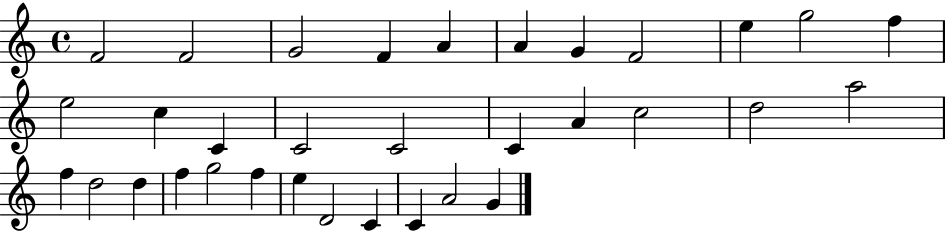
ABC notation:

X:1
T:
M:C
L:1/8
K:C
F4 F4 | G4 F2 A2 | A2 G2 F4 | e2 g4 f2 |
e4 c2 C2 | C4 C4 | C2 A2 c4 | d4 a4 |
f2 d4 d2 | f2 g4 f2 | e2 D4 C2 | C2 A4 G2 |]